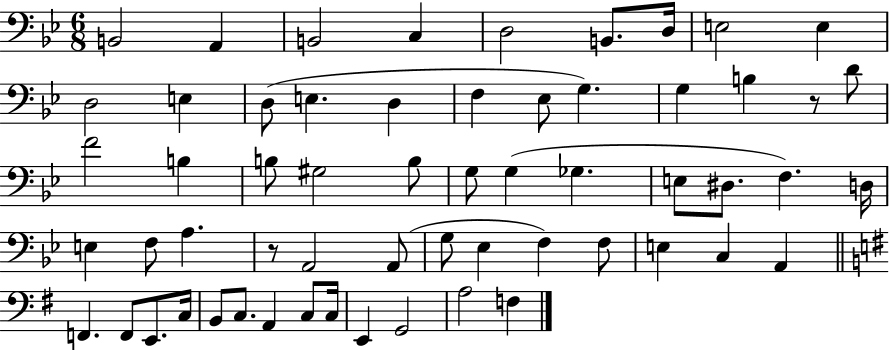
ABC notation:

X:1
T:
M:6/8
L:1/8
K:Bb clef=bass
=B,,4 A,,2 | =B,,4 C,2 | D,4 =B,,3/2 D,/2 | =E,4 =E,2 |
D,4 =E,2 | (D, =E,3 D,2 | F,2 E, G,3) | G,2 =B,2 z D |
F4 =B,2 | =B, ^G,4 =B, | G, (G,2 _G,3 | =E, ^D,3/2 F,3) =D,/2 |
=E,2 F, A,3 | z A,,4 (A,, | G, E,2 F,2) F, | =E,2 C,2 A,,2 ||
K:Em clef=bass
=F,,3 =F,, E,,3/2 C,/2 | B,, C,3/2 A,,2 C, C,/2 | E,,2 G,,4 | A,4 =F,2 |]